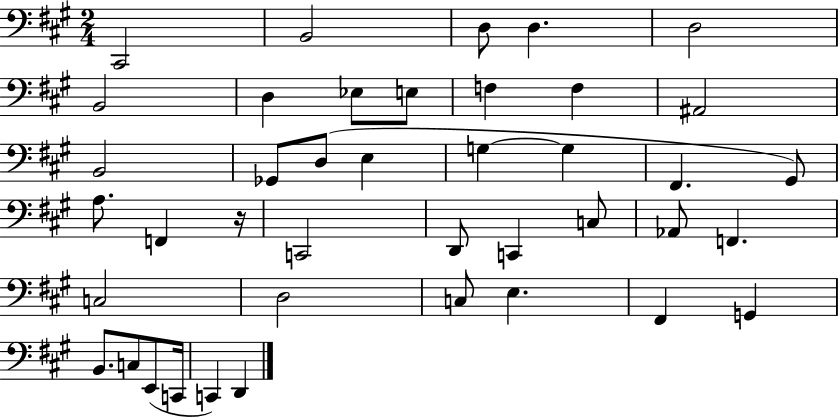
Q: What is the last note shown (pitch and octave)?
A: D2